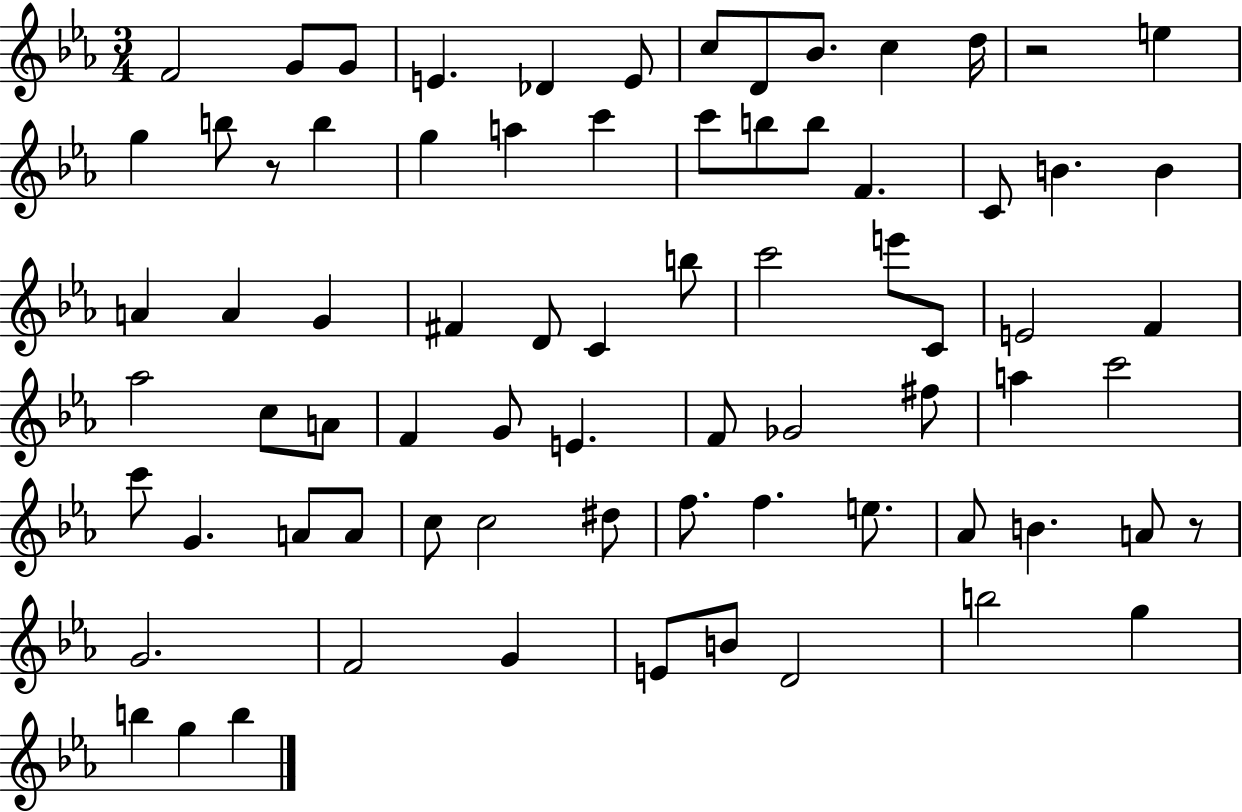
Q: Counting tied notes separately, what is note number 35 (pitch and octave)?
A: C4